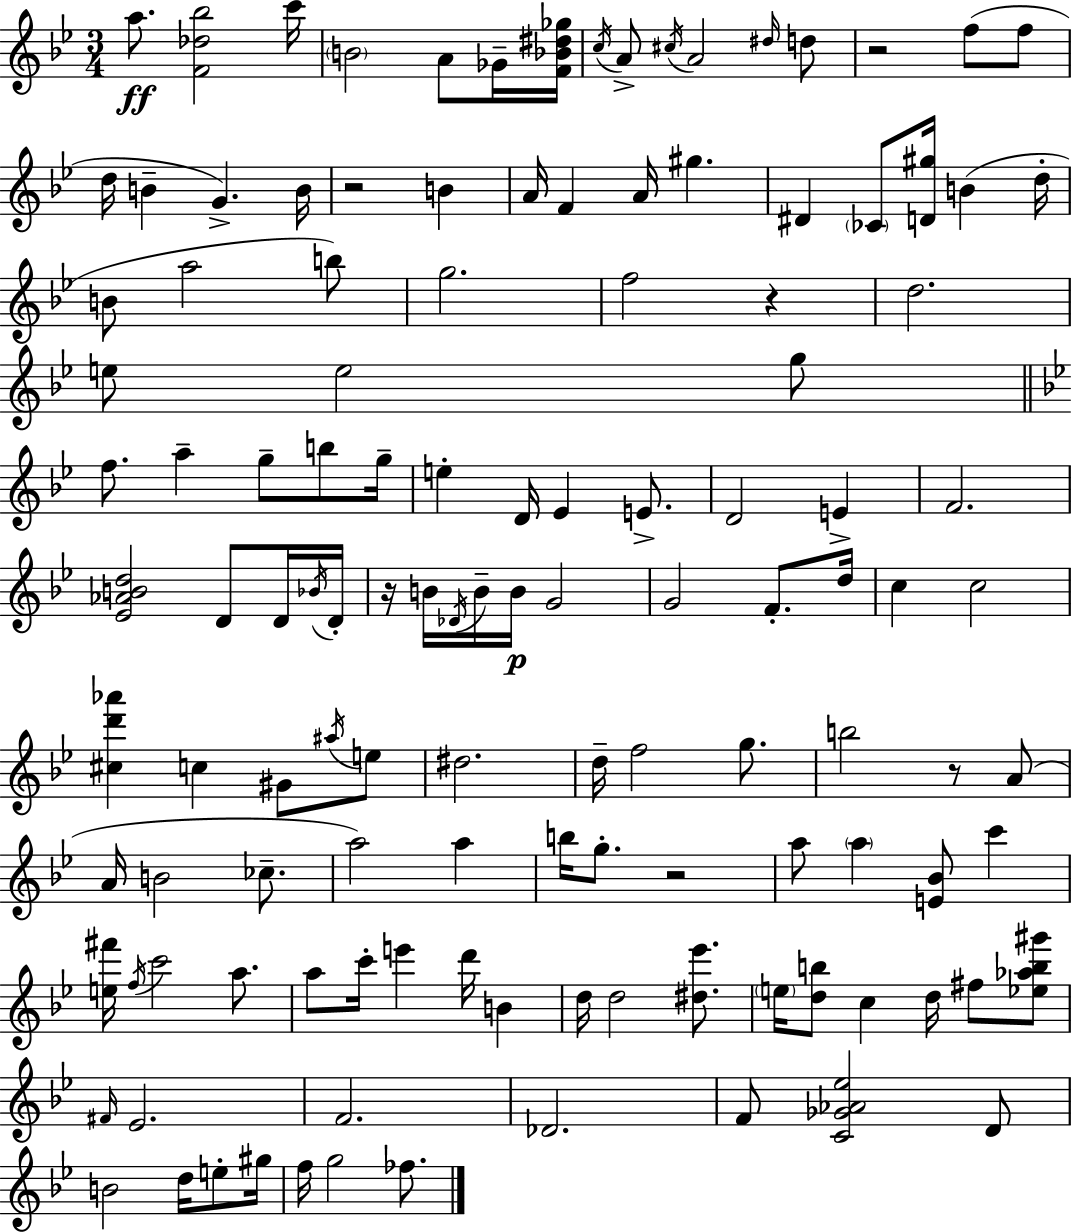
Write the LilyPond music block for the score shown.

{
  \clef treble
  \numericTimeSignature
  \time 3/4
  \key g \minor
  a''8.\ff <f' des'' bes''>2 c'''16 | \parenthesize b'2 a'8 ges'16-- <f' bes' dis'' ges''>16 | \acciaccatura { c''16 } a'8-> \acciaccatura { cis''16 } a'2 \grace { dis''16 } d''8 | r2 f''8( f''8 | \break d''16 b'4-- g'4.->) b'16 | r2 b'4 | a'16 f'4 a'16 gis''4. | dis'4 \parenthesize ces'8 <d' gis''>16 b'4( d''16-. | \break b'8 a''2 b''8) | g''2. | f''2 r4 | d''2. | \break e''8 e''2 g''8 | \bar "||" \break \key g \minor f''8. a''4-- g''8-- b''8 g''16-- | e''4-. d'16 ees'4 e'8.-> | d'2 e'4-> | f'2. | \break <ees' aes' b' d''>2 d'8 d'16 \acciaccatura { bes'16 } d'16-. | r16 b'16 \acciaccatura { des'16 } b'16-- b'16\p g'2 | g'2 f'8.-. d''16 | c''4 c''2 | \break <cis'' d''' aes'''>4 c''4 gis'8 \acciaccatura { ais''16 } e''8 | dis''2. | d''16-- f''2 g''8. | b''2 r8 a'8( | \break a'16 b'2 ces''8.-- | a''2) a''4 | b''16 g''8.-. r2 | a''8 \parenthesize a''4 <e' bes'>8 c'''4 | \break <e'' fis'''>16 \acciaccatura { f''16 } c'''2 a''8. | a''8 c'''16-. e'''4 d'''16 b'4 | d''16 d''2 <dis'' ees'''>8. | \parenthesize e''16 <d'' b''>8 c''4 d''16 fis''8 <ees'' aes'' b'' gis'''>8 | \break \grace { fis'16 } ees'2. | f'2. | des'2. | f'8 <c' ges' aes' ees''>2 d'8 | \break b'2 d''16 e''8-. gis''16 | f''16 g''2 fes''8. | \bar "|."
}